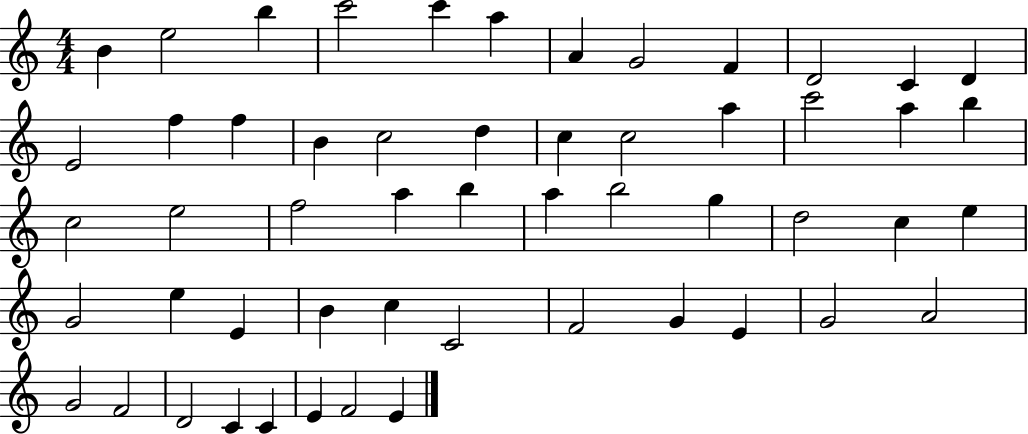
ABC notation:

X:1
T:
M:4/4
L:1/8
K:C
B2 e4 b2 | c'4 c'2 a2 | A2 G4 F2 | D4 C2 D2 |
E4 f2 f2 | B2 c4 d2 | c2 c4 a2 | c'4 a2 b2 |
c4 e4 | f4 a2 b2 | a2 b4 g2 | d4 c2 e2 |
G4 e2 E2 | B2 c2 C4 | F4 G2 E2 | G4 A4 |
G4 F4 | D4 C2 C2 | E2 F4 E2 |]